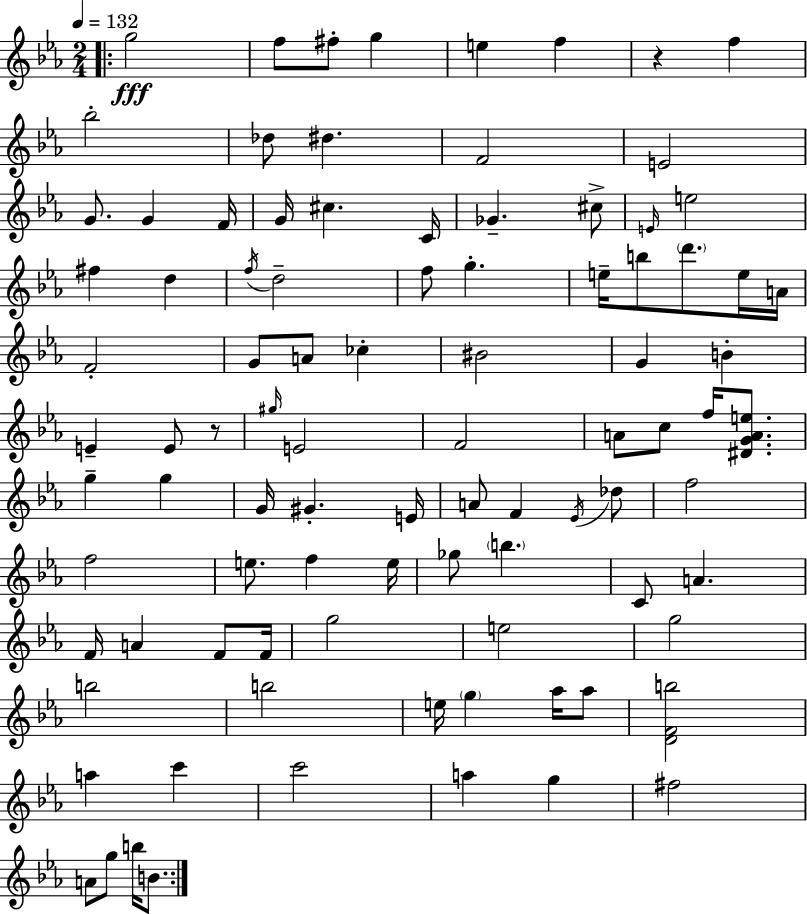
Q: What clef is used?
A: treble